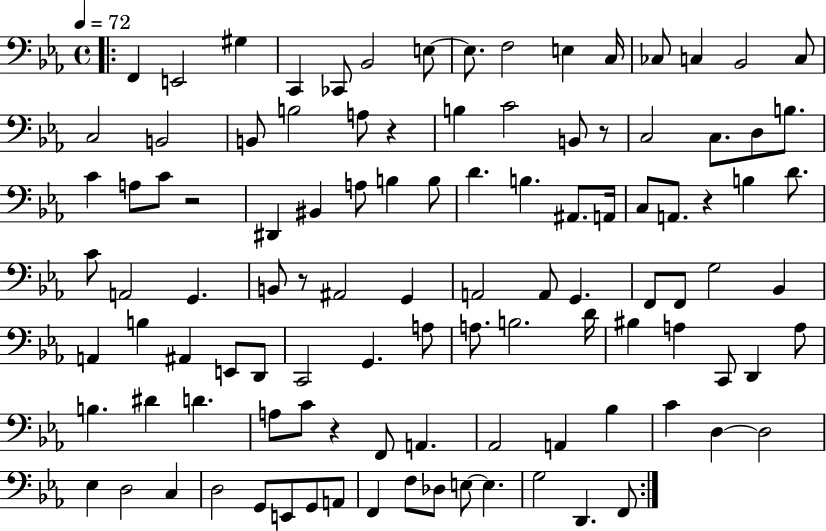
{
  \clef bass
  \time 4/4
  \defaultTimeSignature
  \key ees \major
  \tempo 4 = 72
  \repeat volta 2 { \bar ".|:" f,4 e,2 gis4 | c,4 ces,8 bes,2 e8~ | e8. f2 e4 c16 | ces8 c4 bes,2 c8 | \break c2 b,2 | b,8 b2 a8 r4 | b4 c'2 b,8 r8 | c2 c8. d8 b8. | \break c'4 a8 c'8 r2 | dis,4 bis,4 a8 b4 b8 | d'4. b4. ais,8. a,16 | c8 a,8. r4 b4 d'8. | \break c'8 a,2 g,4. | b,8 r8 ais,2 g,4 | a,2 a,8 g,4. | f,8 f,8 g2 bes,4 | \break a,4 b4 ais,4 e,8 d,8 | c,2 g,4. a8 | a8. b2. d'16 | bis4 a4 c,8 d,4 a8 | \break b4. dis'4 d'4. | a8 c'8 r4 f,8 a,4. | aes,2 a,4 bes4 | c'4 d4~ d2 | \break ees4 d2 c4 | d2 g,8 e,8 g,8 a,8 | f,4 f8 des8 e8~ e4. | g2 d,4. f,8 | \break }
}